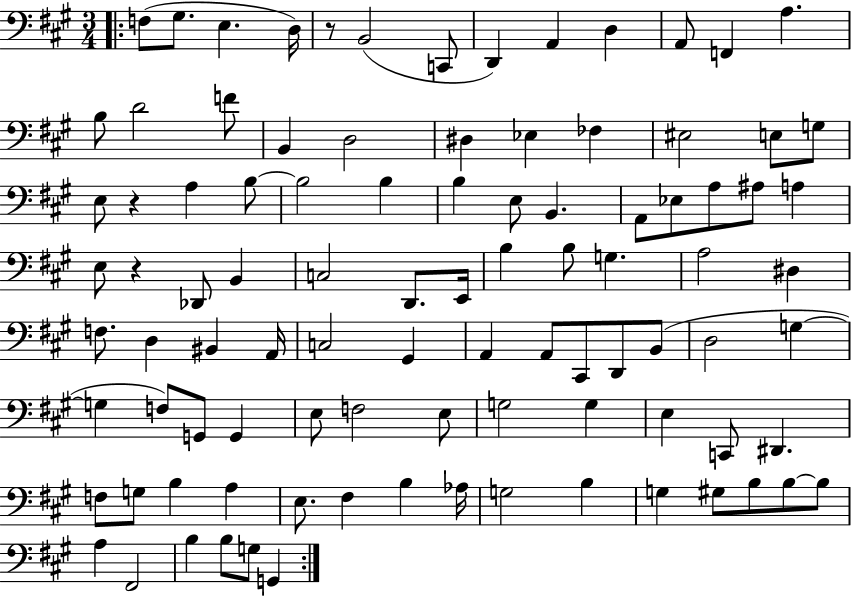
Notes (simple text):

F3/e G#3/e. E3/q. D3/s R/e B2/h C2/e D2/q A2/q D3/q A2/e F2/q A3/q. B3/e D4/h F4/e B2/q D3/h D#3/q Eb3/q Fb3/q E#3/h E3/e G3/e E3/e R/q A3/q B3/e B3/h B3/q B3/q E3/e B2/q. A2/e Eb3/e A3/e A#3/e A3/q E3/e R/q Db2/e B2/q C3/h D2/e. E2/s B3/q B3/e G3/q. A3/h D#3/q F3/e. D3/q B#2/q A2/s C3/h G#2/q A2/q A2/e C#2/e D2/e B2/e D3/h G3/q G3/q F3/e G2/e G2/q E3/e F3/h E3/e G3/h G3/q E3/q C2/e D#2/q. F3/e G3/e B3/q A3/q E3/e. F#3/q B3/q Ab3/s G3/h B3/q G3/q G#3/e B3/e B3/e B3/e A3/q F#2/h B3/q B3/e G3/e G2/q